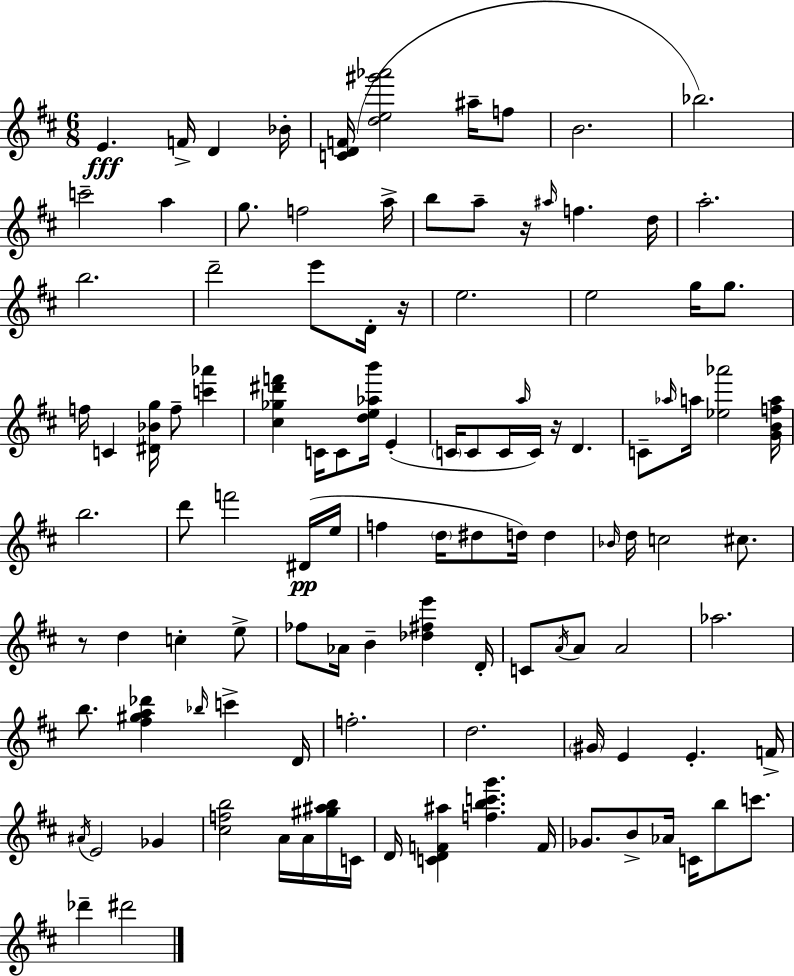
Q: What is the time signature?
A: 6/8